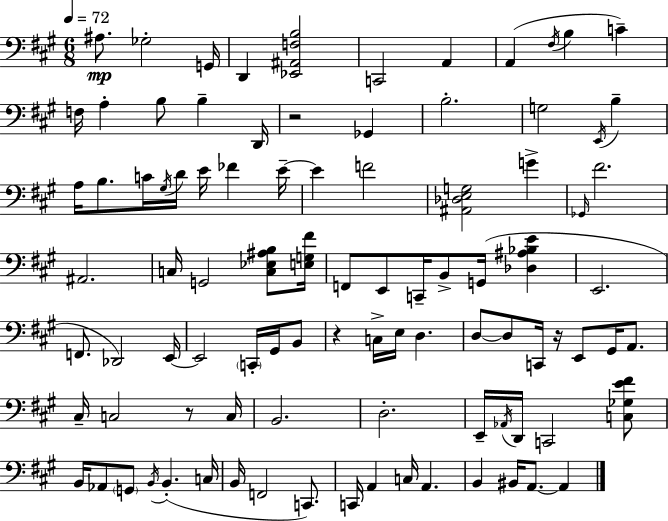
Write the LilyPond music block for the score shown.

{
  \clef bass
  \numericTimeSignature
  \time 6/8
  \key a \major
  \tempo 4 = 72
  ais8.\mp ges2-. g,16 | d,4 <ees, ais, f b>2 | c,2 a,4 | a,4( \acciaccatura { fis16 } b4 c'4--) | \break f16 a4-. b8 b4-- d,16 | r2 ges,4 | b2.-. | g2 \acciaccatura { e,16 } b4-- | \break a16 b8. c'16 \acciaccatura { gis16 } d'16 e'16 fes'4 e'16--~ | e'4 f'2 | <ais, des e g>2 g'4-> | \grace { ges,16 } fis'2. | \break ais,2. | c16 g,2 <c ees ais b>8 <e g fis'>16 | f,8 e,8 c,16-- b,8-> g,16( <des ais bes e'>4 | e,2. | \break f,8. des,2) e,16~ | e,2 \parenthesize c,16-. gis,16 b,8 | r4 c16-> e16 d4. | d8~ d8 c,16 r16 e,8 gis,16 a,8. | \break cis16-- c2 r8 c16 | b,2. | d2.-. | e,16-- \acciaccatura { aes,16 } d,16 c,2 <c ges e' fis'>8 | \break b,16 aes,8 \parenthesize g,8 \acciaccatura { b,16 } b,4.-.( c16 | b,16 f,2 c,8.) | c,16 a,4 c16 a,4. | b,4 bis,16 a,8.~ a,4 | \break \bar "|."
}